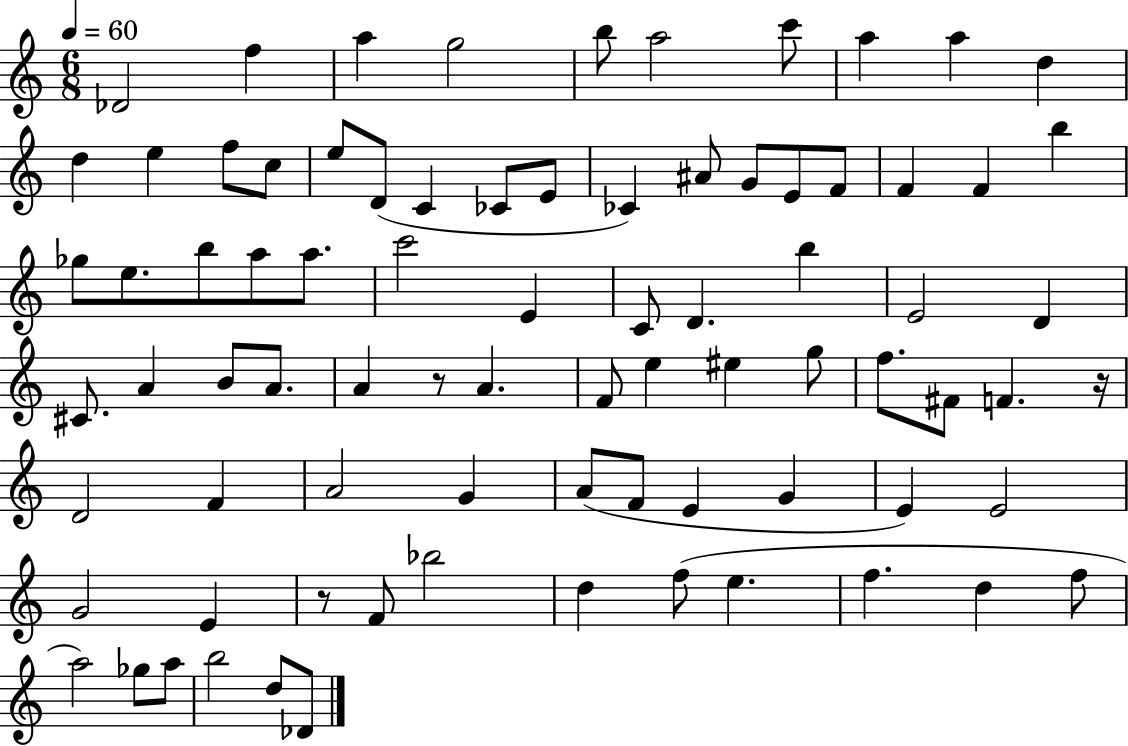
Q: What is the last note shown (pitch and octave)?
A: Db4